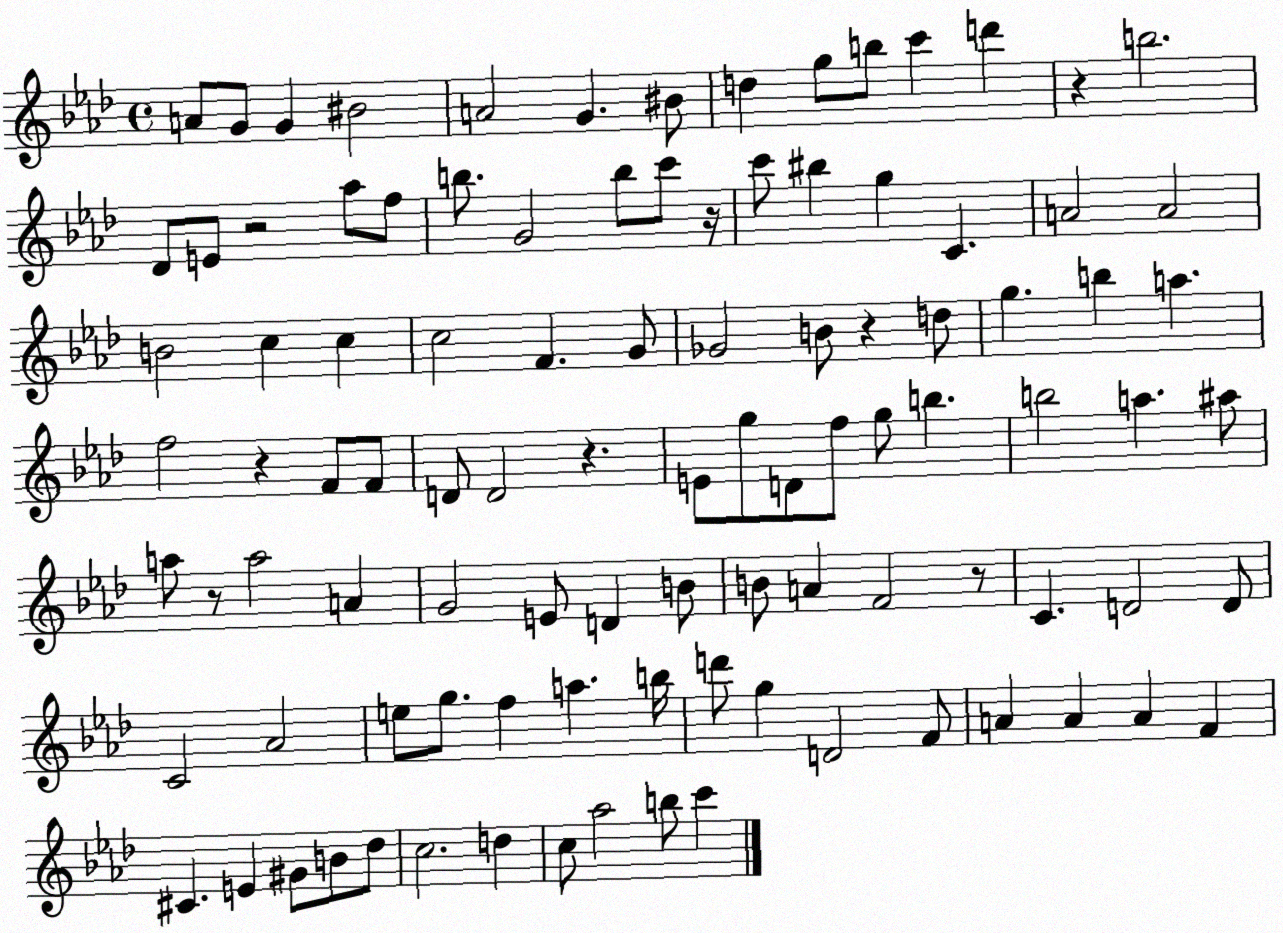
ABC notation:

X:1
T:
M:C
L:1/8
K:Ab
=A G G2 ^B4 | =A4 G3 ^B | =d2 g =b c'2 =d'2 | z2 =b6 |
D =E z4 a f | =b3/2 G4 =b c' z/2 | c' ^b2 g2 C3 | =A4 =A4 |
=B4 c2 c2 | c4 F3 G | _G4 =B z2 =d | g3 =b2 =a3 |
f4 z2 F F | =D =D4 z3 | =E g =D f g =b3 | =b4 =a3 ^a |
=a z =a4 =A2 | G4 =E =D2 =B | =B =A2 F4 z | C3 =D4 =D |
C4 A4 | =e g3/2 f2 =a3 =b/2 | =d' g2 =D4 F | =A2 =A2 =A2 F2 |
^C3 =E2 ^G =B d | c6 =d2 | c a4 =b c'2 |]